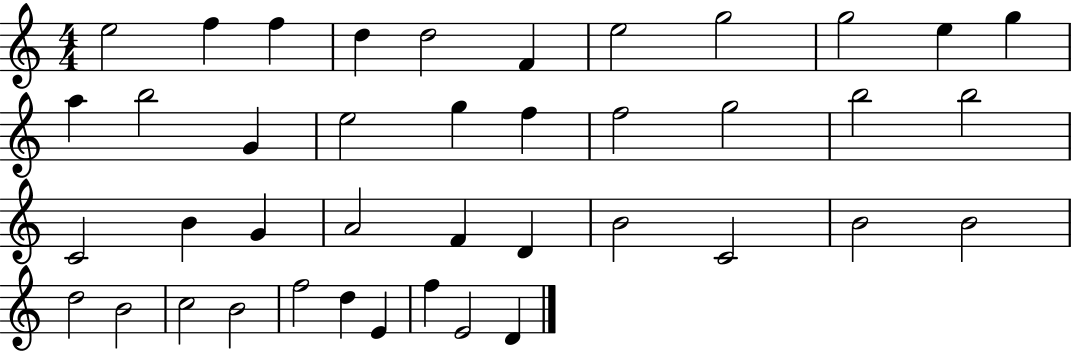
{
  \clef treble
  \numericTimeSignature
  \time 4/4
  \key c \major
  e''2 f''4 f''4 | d''4 d''2 f'4 | e''2 g''2 | g''2 e''4 g''4 | \break a''4 b''2 g'4 | e''2 g''4 f''4 | f''2 g''2 | b''2 b''2 | \break c'2 b'4 g'4 | a'2 f'4 d'4 | b'2 c'2 | b'2 b'2 | \break d''2 b'2 | c''2 b'2 | f''2 d''4 e'4 | f''4 e'2 d'4 | \break \bar "|."
}